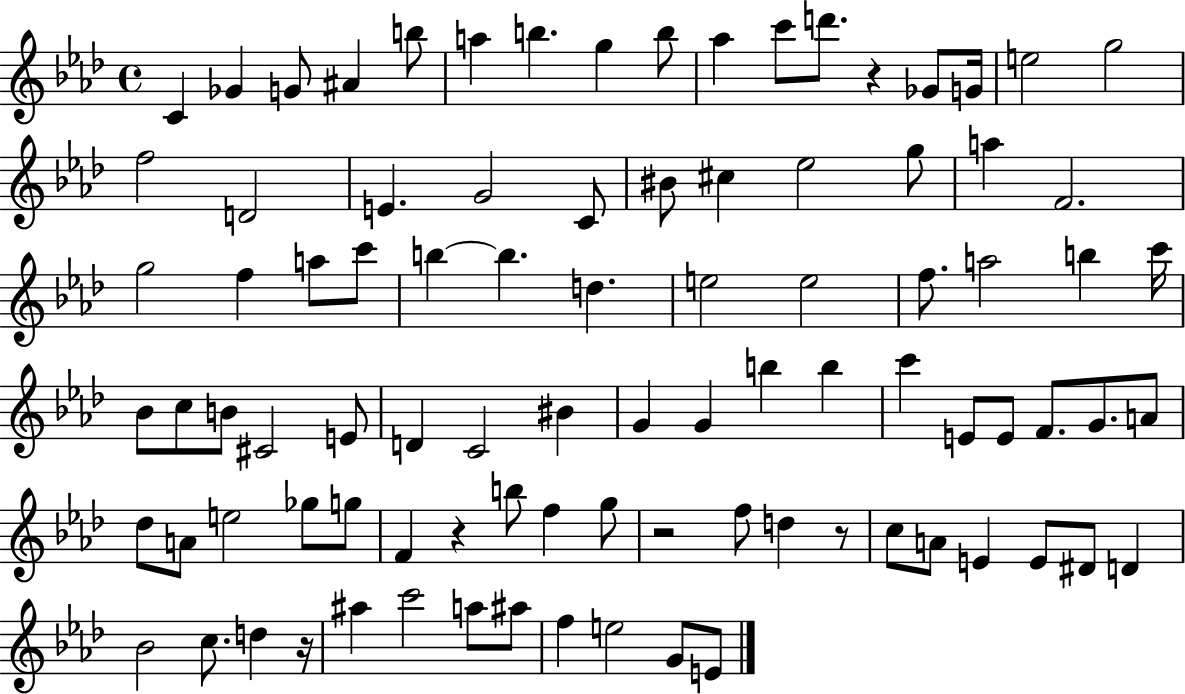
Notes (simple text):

C4/q Gb4/q G4/e A#4/q B5/e A5/q B5/q. G5/q B5/e Ab5/q C6/e D6/e. R/q Gb4/e G4/s E5/h G5/h F5/h D4/h E4/q. G4/h C4/e B#4/e C#5/q Eb5/h G5/e A5/q F4/h. G5/h F5/q A5/e C6/e B5/q B5/q. D5/q. E5/h E5/h F5/e. A5/h B5/q C6/s Bb4/e C5/e B4/e C#4/h E4/e D4/q C4/h B#4/q G4/q G4/q B5/q B5/q C6/q E4/e E4/e F4/e. G4/e. A4/e Db5/e A4/e E5/h Gb5/e G5/e F4/q R/q B5/e F5/q G5/e R/h F5/e D5/q R/e C5/e A4/e E4/q E4/e D#4/e D4/q Bb4/h C5/e. D5/q R/s A#5/q C6/h A5/e A#5/e F5/q E5/h G4/e E4/e